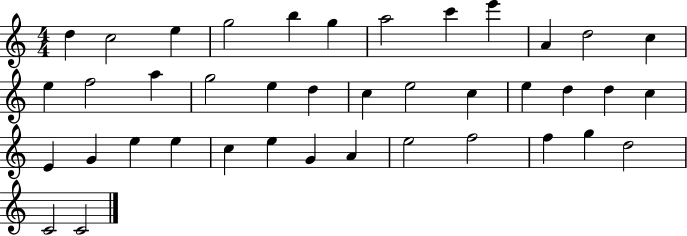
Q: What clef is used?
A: treble